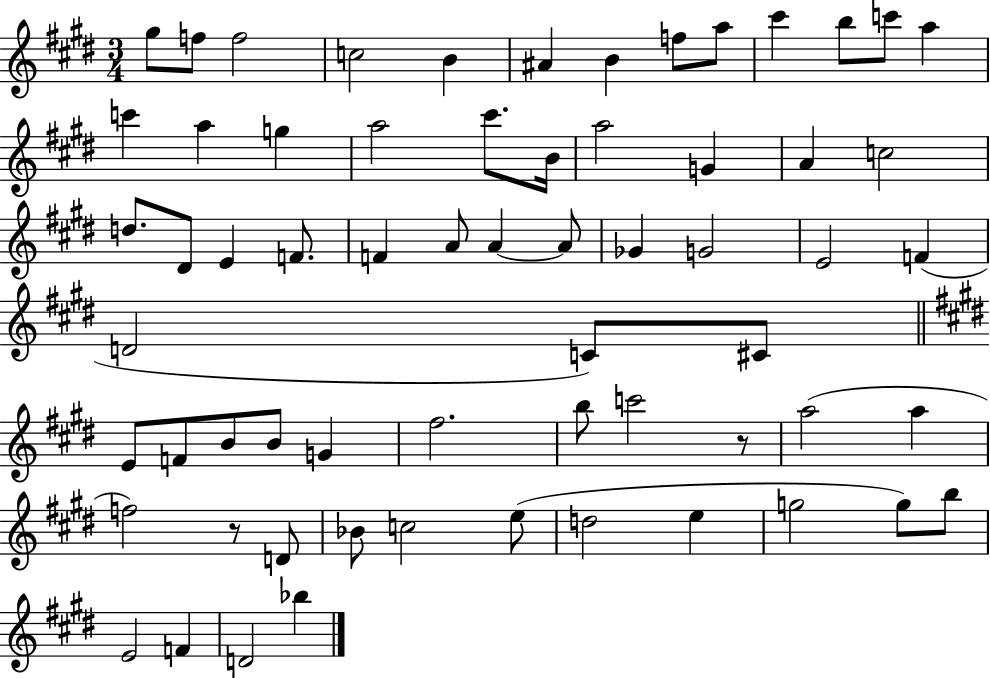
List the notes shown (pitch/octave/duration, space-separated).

G#5/e F5/e F5/h C5/h B4/q A#4/q B4/q F5/e A5/e C#6/q B5/e C6/e A5/q C6/q A5/q G5/q A5/h C#6/e. B4/s A5/h G4/q A4/q C5/h D5/e. D#4/e E4/q F4/e. F4/q A4/e A4/q A4/e Gb4/q G4/h E4/h F4/q D4/h C4/e C#4/e E4/e F4/e B4/e B4/e G4/q F#5/h. B5/e C6/h R/e A5/h A5/q F5/h R/e D4/e Bb4/e C5/h E5/e D5/h E5/q G5/h G5/e B5/e E4/h F4/q D4/h Bb5/q